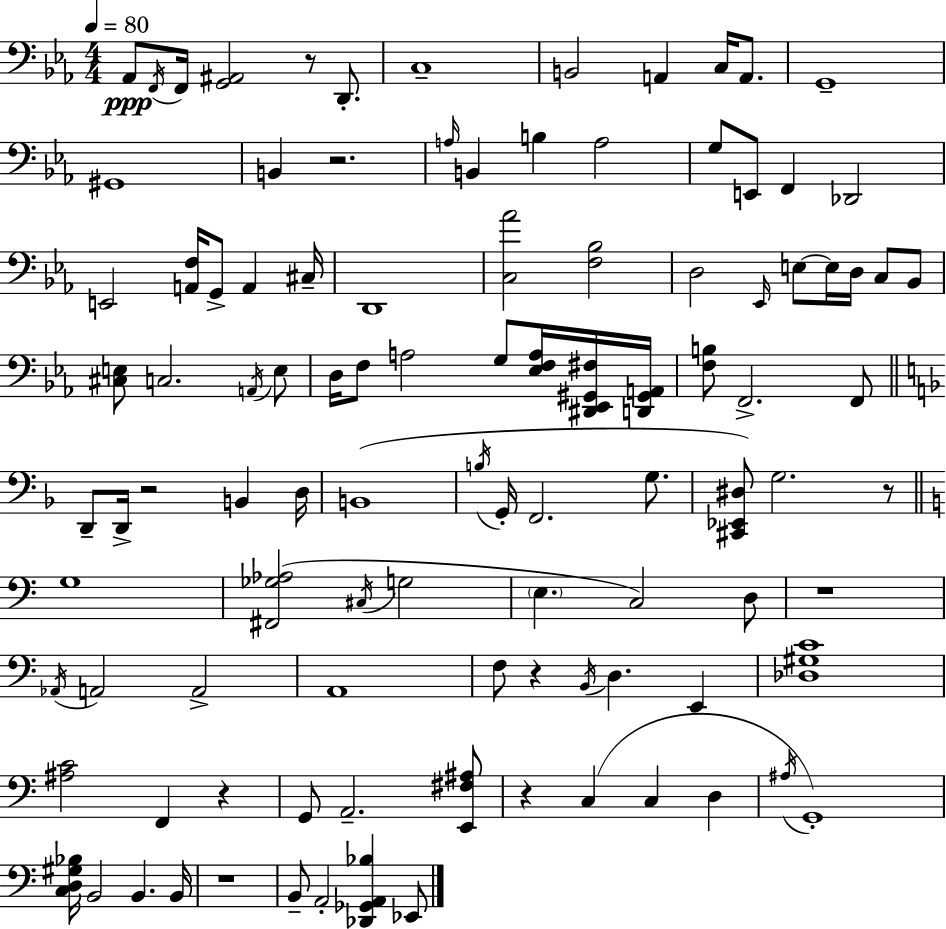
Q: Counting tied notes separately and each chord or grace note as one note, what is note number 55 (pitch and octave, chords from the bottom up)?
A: B2